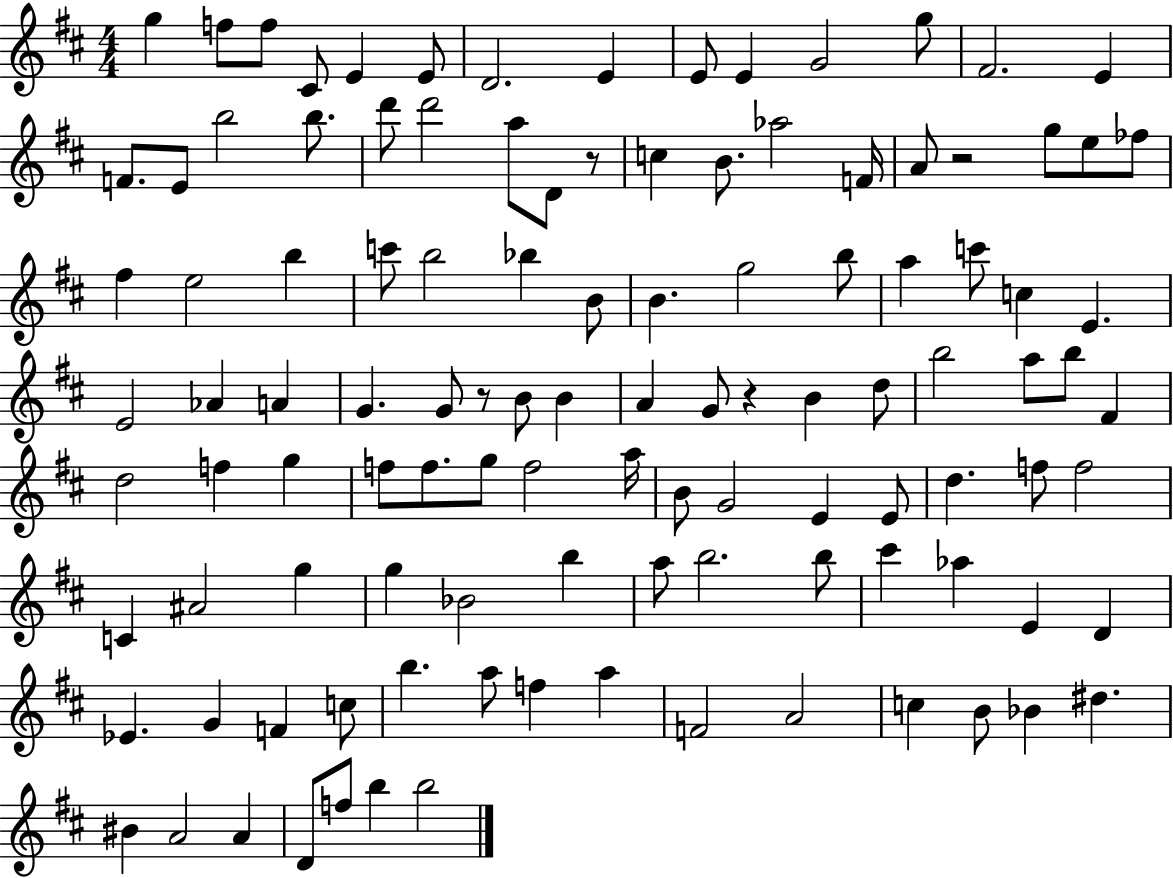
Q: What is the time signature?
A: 4/4